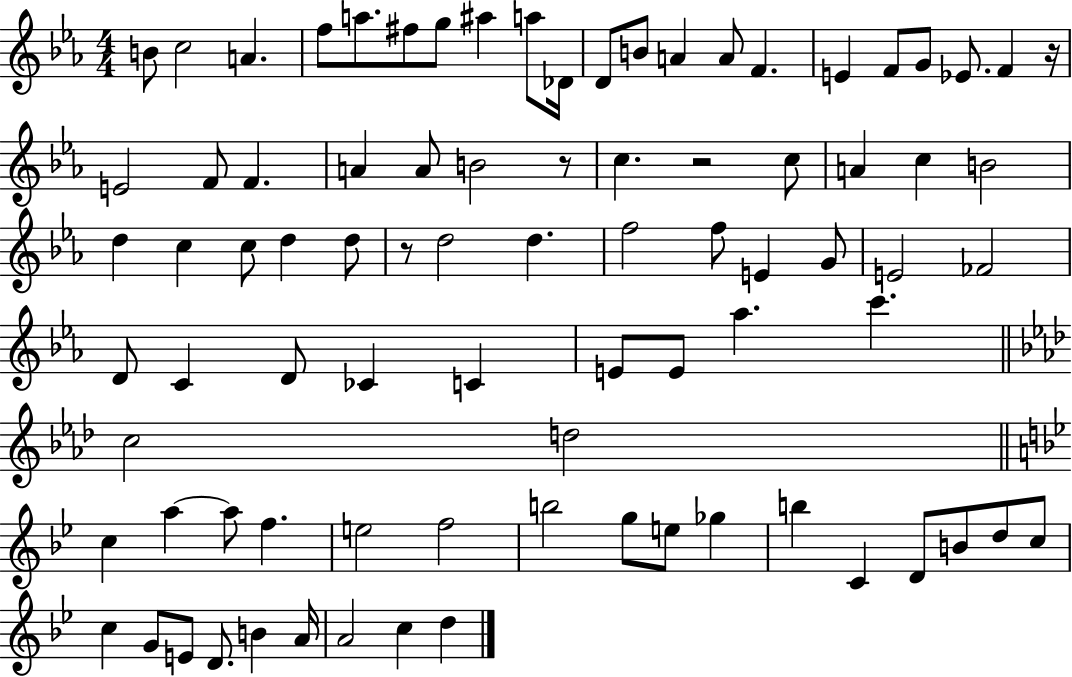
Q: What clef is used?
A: treble